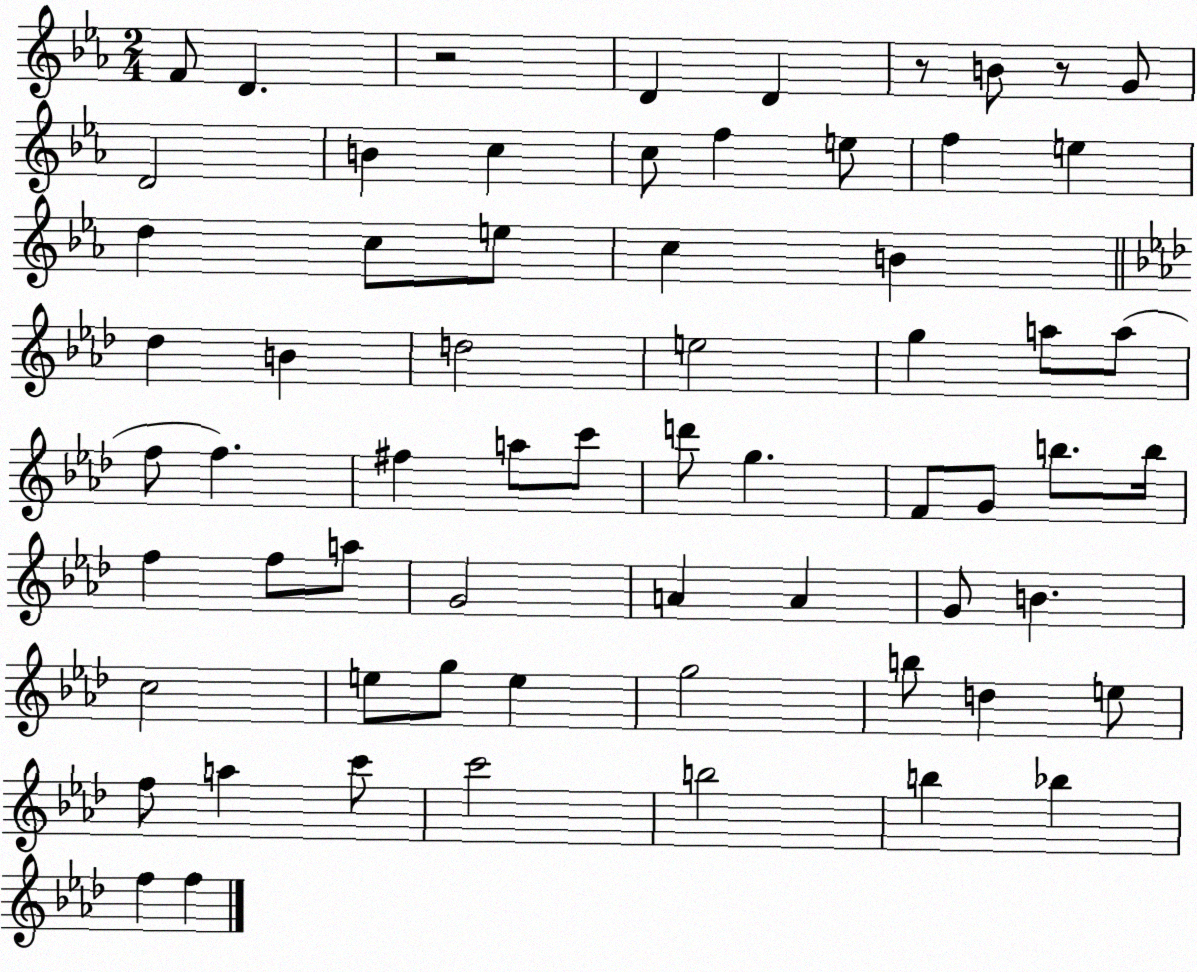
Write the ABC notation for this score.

X:1
T:
M:2/4
L:1/8
K:Eb
F D3 | z4 | D2 D2 | z =B z G |
D4 | =B2 c2 | c f2 =e | f2 =e2 |
d2 c =e | c2 =B2 ||
K:Ab
d2 =B2 | =d4 | =e4 | g2 =a (=a |
f f3) | ^f2 =a c' | =d' g3 | F G =b3/2 =b/2 |
f2 f =a | G4 | =A2 =A2 | G =B3 |
c4 | =e g =e2 | g4 | =b =d2 =e |
f =a2 c' | c'4 | =b4 | =b2 _b2 |
f2 f2 |]